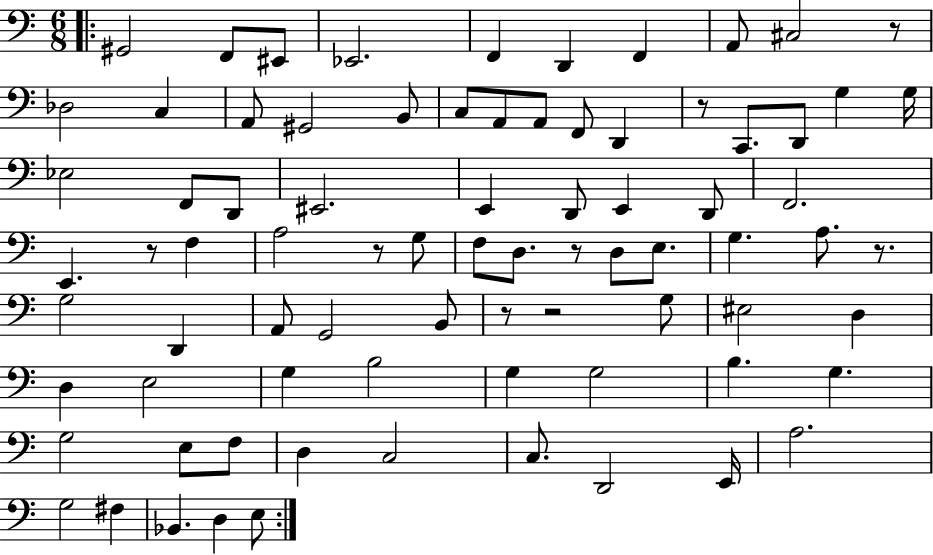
{
  \clef bass
  \numericTimeSignature
  \time 6/8
  \key c \major
  \repeat volta 2 { \bar ".|:" gis,2 f,8 eis,8 | ees,2. | f,4 d,4 f,4 | a,8 cis2 r8 | \break des2 c4 | a,8 gis,2 b,8 | c8 a,8 a,8 f,8 d,4 | r8 c,8. d,8 g4 g16 | \break ees2 f,8 d,8 | eis,2. | e,4 d,8 e,4 d,8 | f,2. | \break e,4. r8 f4 | a2 r8 g8 | f8 d8. r8 d8 e8. | g4. a8. r8. | \break g2 d,4 | a,8 g,2 b,8 | r8 r2 g8 | eis2 d4 | \break d4 e2 | g4 b2 | g4 g2 | b4. g4. | \break g2 e8 f8 | d4 c2 | c8. d,2 e,16 | a2. | \break g2 fis4 | bes,4. d4 e8 | }
}